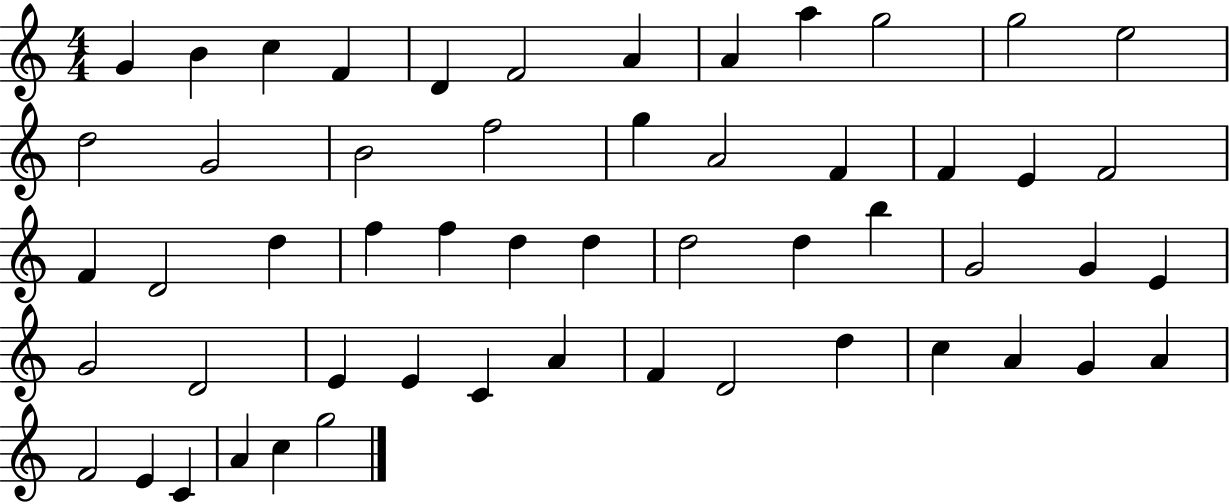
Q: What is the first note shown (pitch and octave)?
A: G4